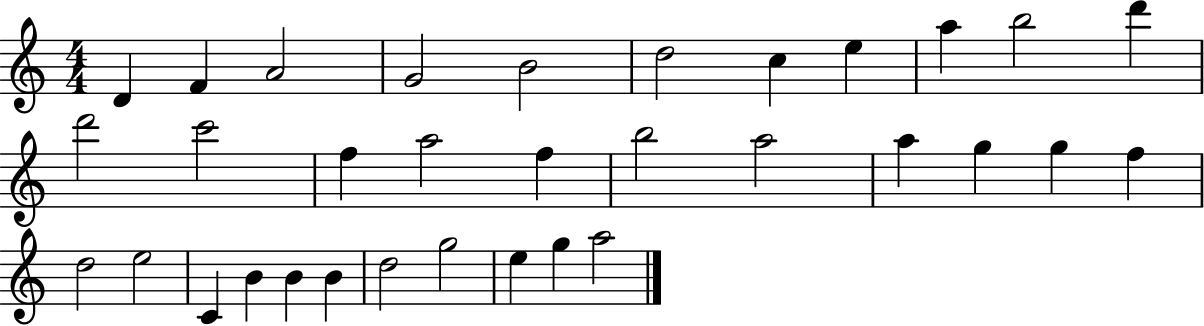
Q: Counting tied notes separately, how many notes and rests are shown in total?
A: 33